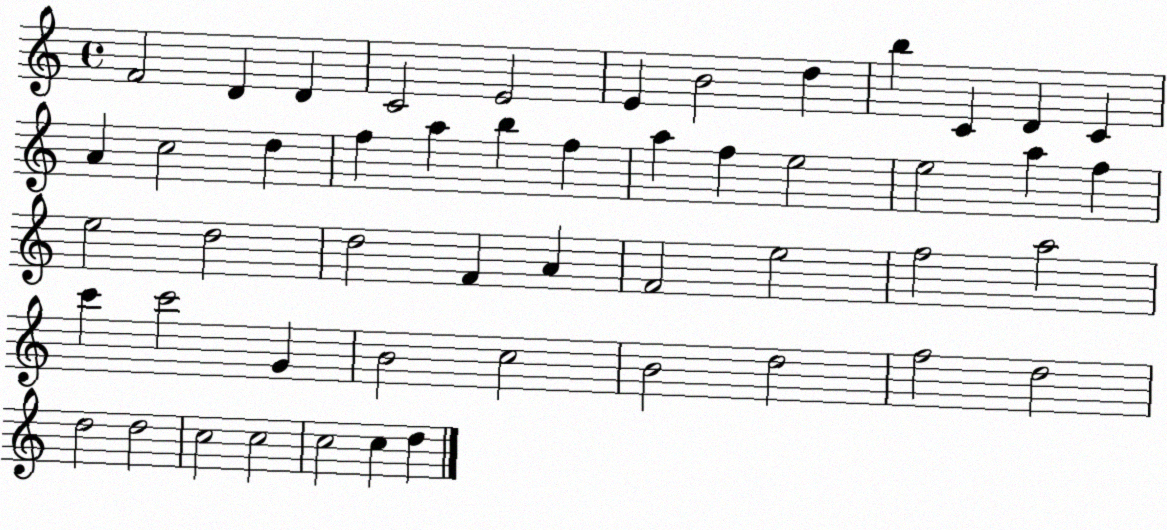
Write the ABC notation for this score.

X:1
T:
M:C
L:1/8
K:C
F4 D2 D2 | C4 E4 | E2 B4 d2 | b2 C2 D2 C2 |
A2 c4 d2 | f2 a2 b2 f2 | a2 f2 e4 | e4 a2 f2 |
e4 d4 | d4 F2 A2 | F4 e4 | f4 a4 |
c'2 c'4 G2 | B4 c4 | B4 d4 | f4 d4 |
d4 d4 | c4 c4 | c4 c2 d2 |]